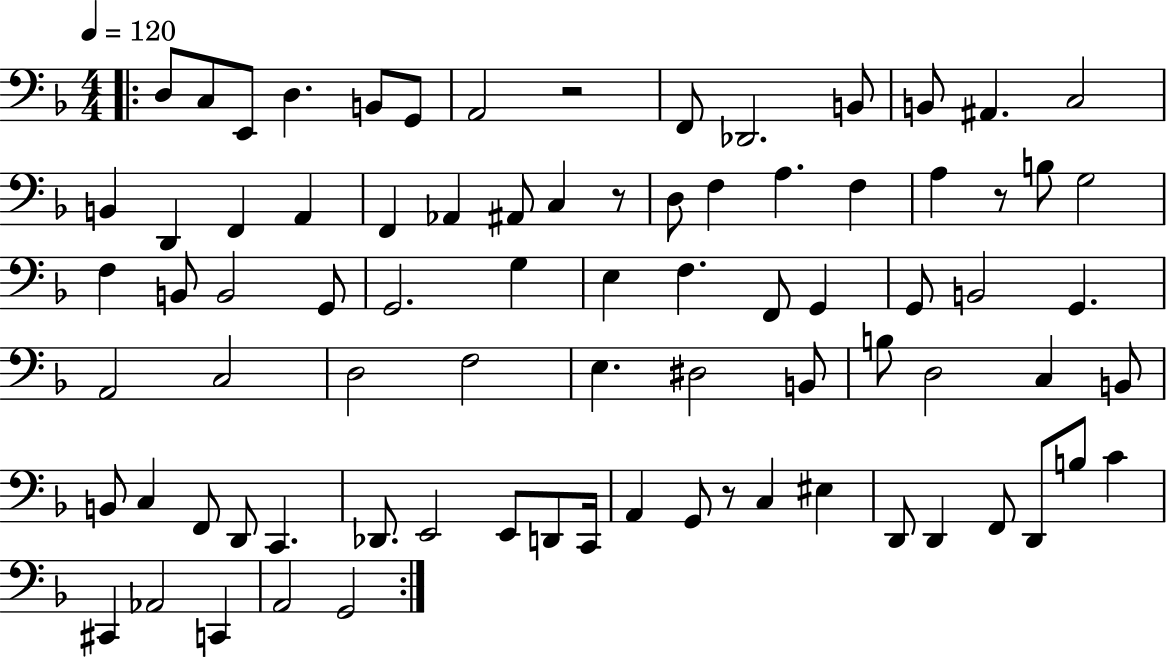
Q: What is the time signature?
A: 4/4